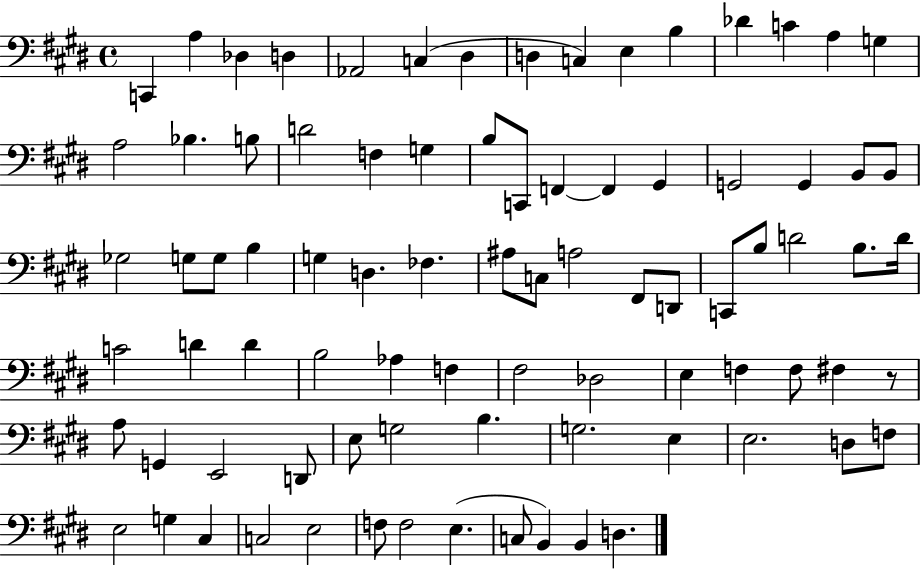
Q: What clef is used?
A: bass